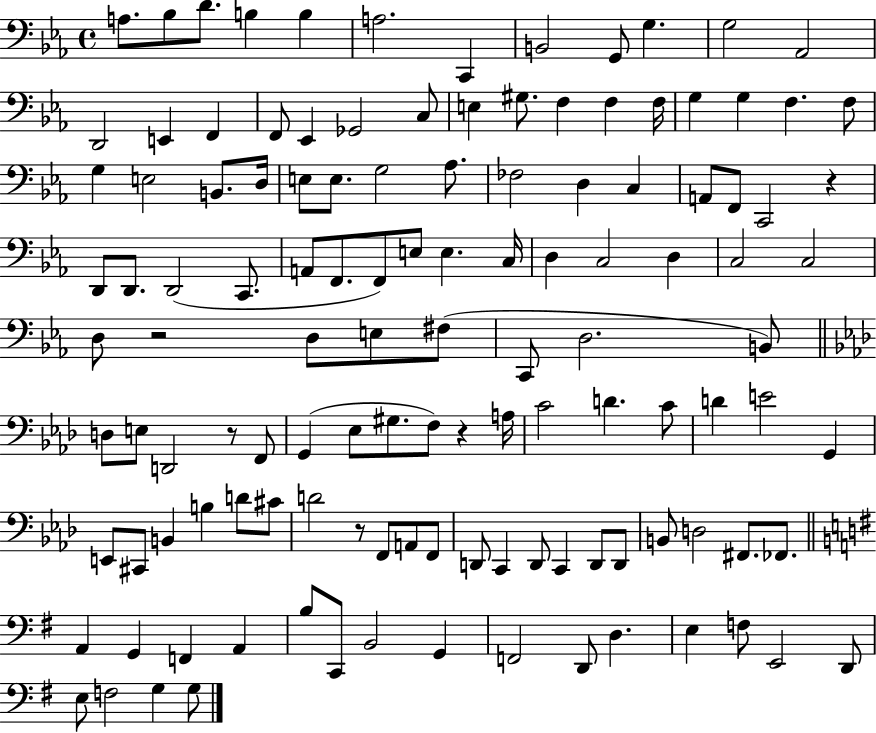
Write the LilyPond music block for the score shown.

{
  \clef bass
  \time 4/4
  \defaultTimeSignature
  \key ees \major
  a8. bes8 d'8. b4 b4 | a2. c,4 | b,2 g,8 g4. | g2 aes,2 | \break d,2 e,4 f,4 | f,8 ees,4 ges,2 c8 | e4 gis8. f4 f4 f16 | g4 g4 f4. f8 | \break g4 e2 b,8. d16 | e8 e8. g2 aes8. | fes2 d4 c4 | a,8 f,8 c,2 r4 | \break d,8 d,8. d,2( c,8. | a,8 f,8. f,8) e8 e4. c16 | d4 c2 d4 | c2 c2 | \break d8 r2 d8 e8 fis8( | c,8 d2. b,8) | \bar "||" \break \key f \minor d8 e8 d,2 r8 f,8 | g,4( ees8 gis8. f8) r4 a16 | c'2 d'4. c'8 | d'4 e'2 g,4 | \break e,8 cis,8 b,4 b4 d'8 cis'8 | d'2 r8 f,8 a,8 f,8 | d,8 c,4 d,8 c,4 d,8 d,8 | b,8 d2 fis,8. fes,8. | \break \bar "||" \break \key e \minor a,4 g,4 f,4 a,4 | b8 c,8 b,2 g,4 | f,2 d,8 d4. | e4 f8 e,2 d,8 | \break e8 f2 g4 g8 | \bar "|."
}